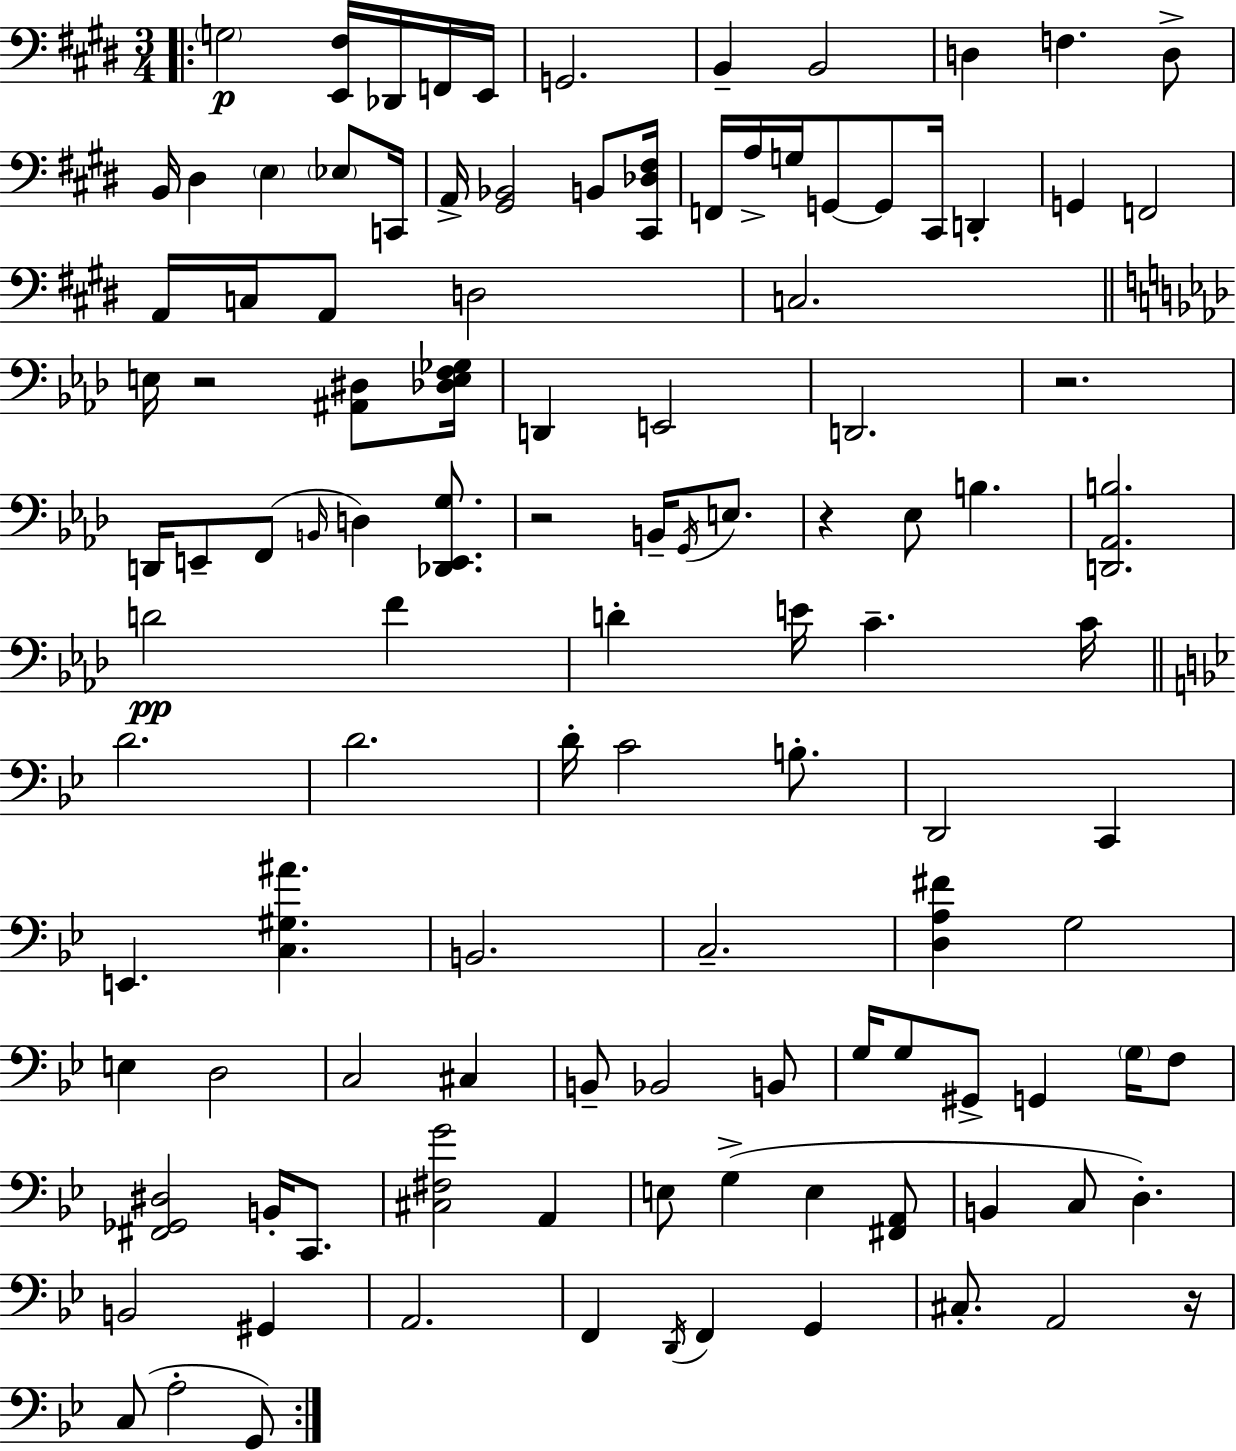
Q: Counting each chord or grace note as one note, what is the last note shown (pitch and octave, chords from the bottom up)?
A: G2